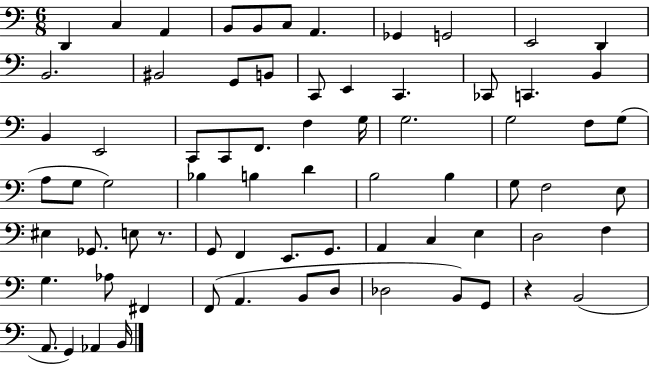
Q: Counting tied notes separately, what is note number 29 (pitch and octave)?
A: G3